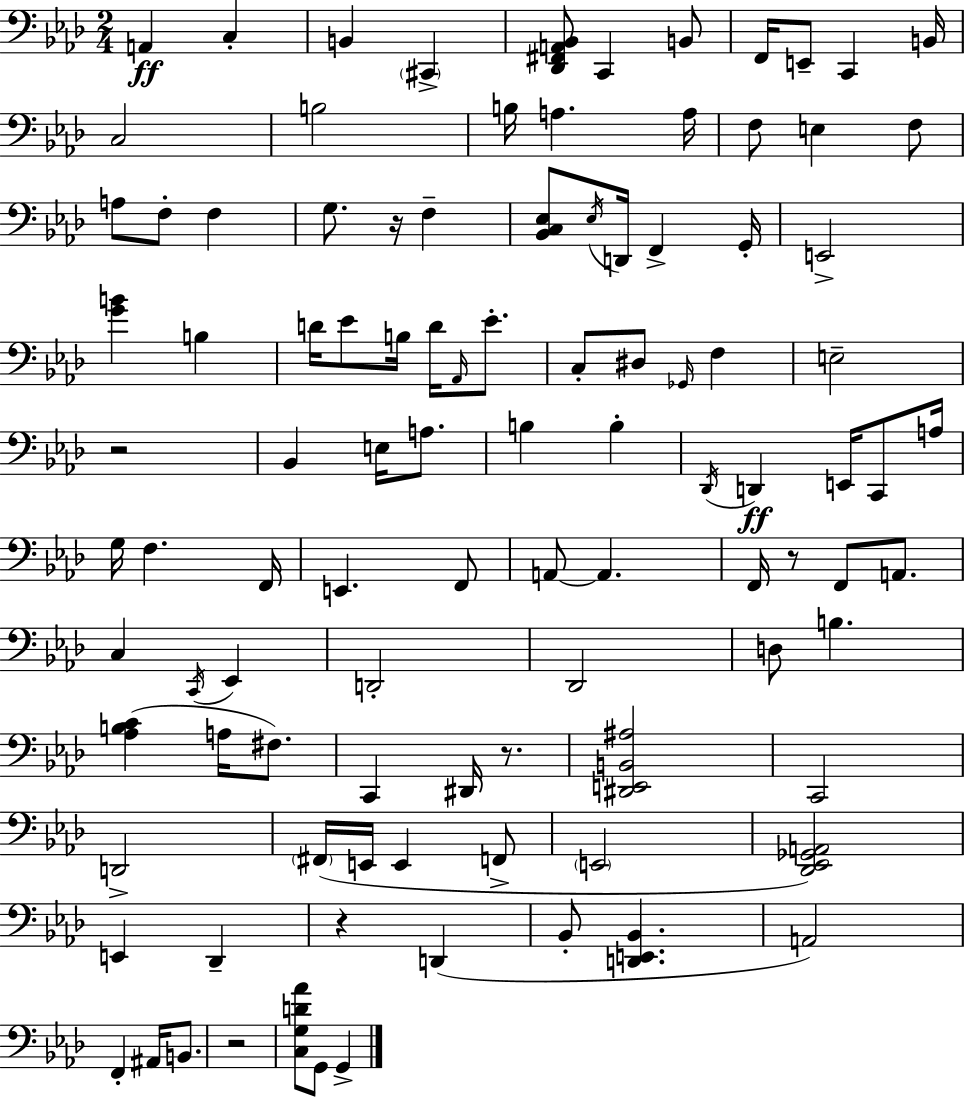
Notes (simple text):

A2/q C3/q B2/q C#2/q [Db2,F#2,A2,Bb2]/e C2/q B2/e F2/s E2/e C2/q B2/s C3/h B3/h B3/s A3/q. A3/s F3/e E3/q F3/e A3/e F3/e F3/q G3/e. R/s F3/q [Bb2,C3,Eb3]/e {Eb3/s} D2/s F2/q G2/s E2/h [G4,B4]/q B3/q D4/s Eb4/e B3/s D4/s {Ab2/s} Eb4/e. C3/e D#3/e {Gb2/s} F3/q E3/h R/h Bb2/q E3/s A3/e. B3/q B3/q {Db2/s} D2/q E2/s C2/e A3/s G3/s F3/q. F2/s E2/q. F2/e A2/e A2/q. F2/s R/e F2/e A2/e. C3/q {C2/s} Eb2/q D2/h Db2/h D3/e B3/q. [Ab3,B3,C4]/q A3/s F#3/e. C2/q D#2/s R/e. [D#2,E2,B2,A#3]/h C2/h D2/h F#2/s E2/s E2/q F2/e E2/h [Db2,Eb2,Gb2,A2]/h E2/q Db2/q R/q D2/q Bb2/e [D2,E2,Bb2]/q. A2/h F2/q A#2/s B2/e. R/h [C3,G3,D4,Ab4]/e G2/e G2/q